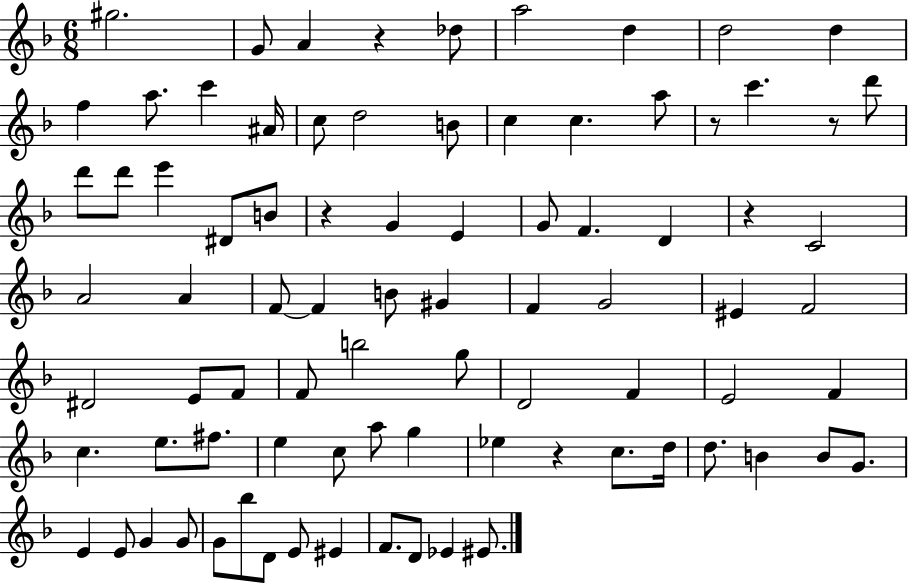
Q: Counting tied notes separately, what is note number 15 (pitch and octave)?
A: B4